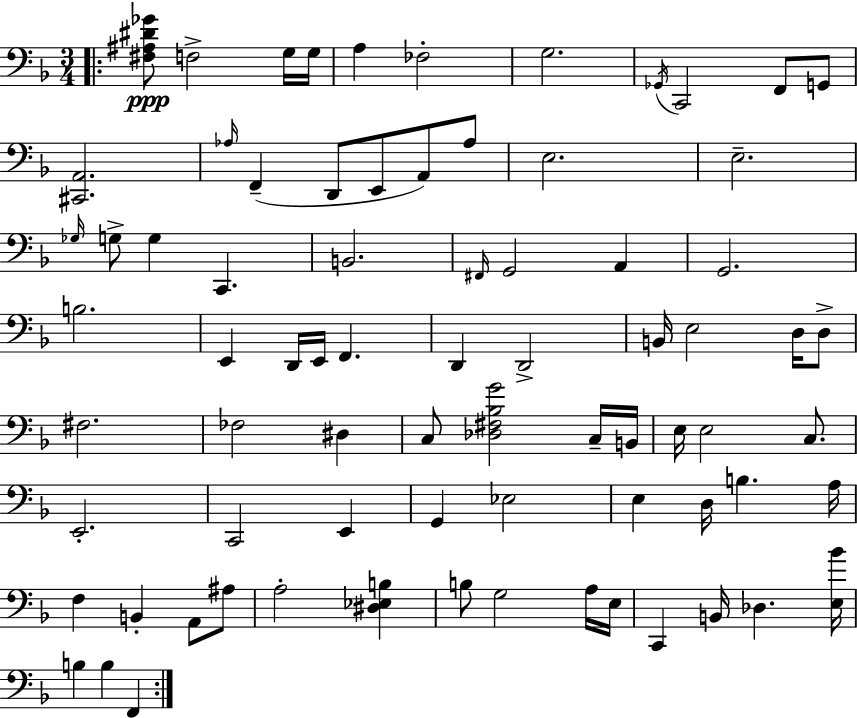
{
  \clef bass
  \numericTimeSignature
  \time 3/4
  \key d \minor
  \repeat volta 2 { \bar ".|:" <fis ais dis' ges'>8\ppp f2-> g16 g16 | a4 fes2-. | g2. | \acciaccatura { ges,16 } c,2 f,8 g,8 | \break <cis, a,>2. | \grace { aes16 }( f,4-- d,8 e,8 a,8) aes8 | e2. | e2.-- | \break \grace { ges16 } g8-> g4 c,4. | b,2. | \grace { fis,16 } g,2 a,4 | g,2. | \break b2. | e,4 d,16 e,16 f,4. | d,4 d,2-> | b,16 e2 d16 d8-> | \break fis2. | fes2 dis4 | c8 <des fis bes g'>2 c16-- b,16 | e16 e2 c8. | \break e,2.-. | c,2 e,4 | g,4 ees2 | e4 d16 b4. a16 | \break f4 b,4-. a,8 ais8 | a2-. <dis ees b>4 | b8 g2 a16 e16 | c,4 b,16 des4. <e bes'>16 | \break b4 b4 f,4 | }
}